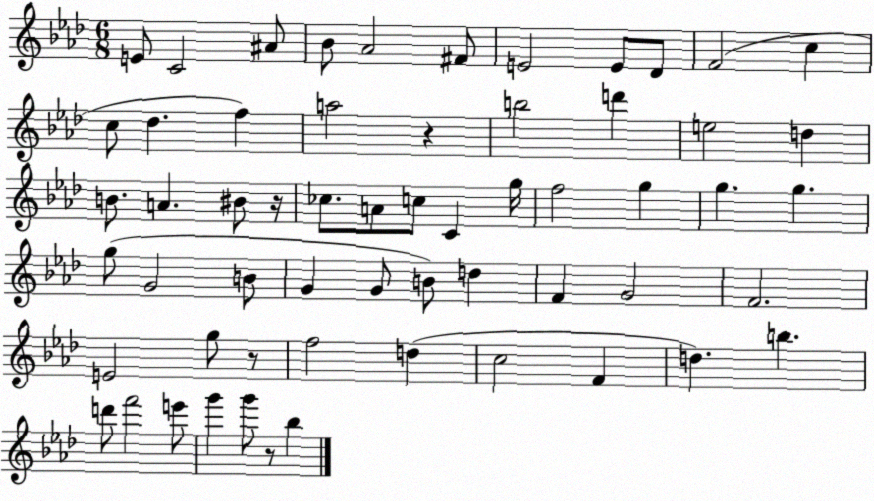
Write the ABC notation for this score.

X:1
T:
M:6/8
L:1/8
K:Ab
=E C4 ^A | B A4 ^F | =E4 =E D | (F4 c2 |
c d3 f2) | =a4 z2 | =b4 =d'2 | =e4 =d2 |
=B3/2 =A3 ^B z/2 | _c3/2 =A =c =C2 g/2 | f4 g2 | g3 g3 |
(g G4 =B | G2 G =B) =d2 | F2 G4 | F6 |
=E4 g z | f4 (=d2 | c4 F2 | =d3) =b3 |
=d' f'4 =e' | g'2 g' z b2 |]